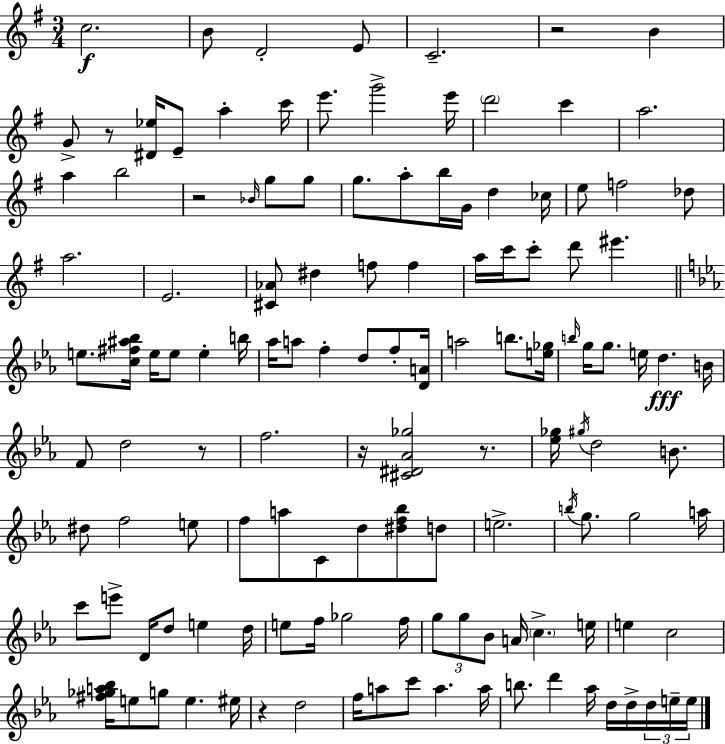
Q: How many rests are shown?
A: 7